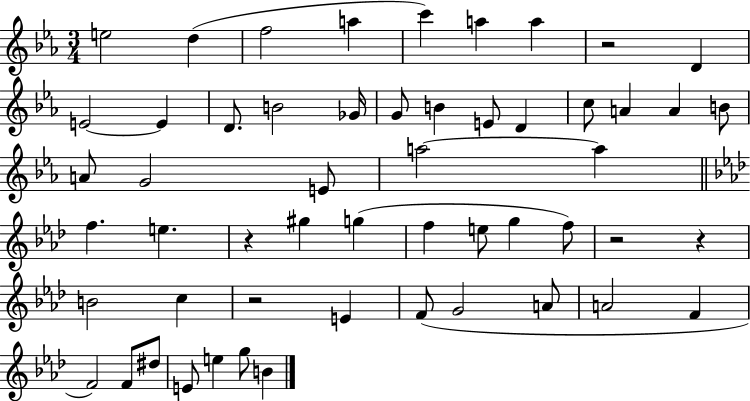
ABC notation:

X:1
T:
M:3/4
L:1/8
K:Eb
=e4 (d2 | f4 =a2 | c'2) =a2 =a2 | z4 D2 |
=E4- =E2 | D3/2 =B4 _G/2 | G =B2 =E D2 | c =A2 =A2 =B |
=A G4 =E | =a4- =a2 ||
K:Ab
f3 =e3 | z2 ^g2 (=g2 | f2 =e g2 f) | z4 z2 |
=B4 c2 | z4 =E2 | (F G4 =A | =A4 F2 |
F4) F ^d | =E =e2 g =B2 |]